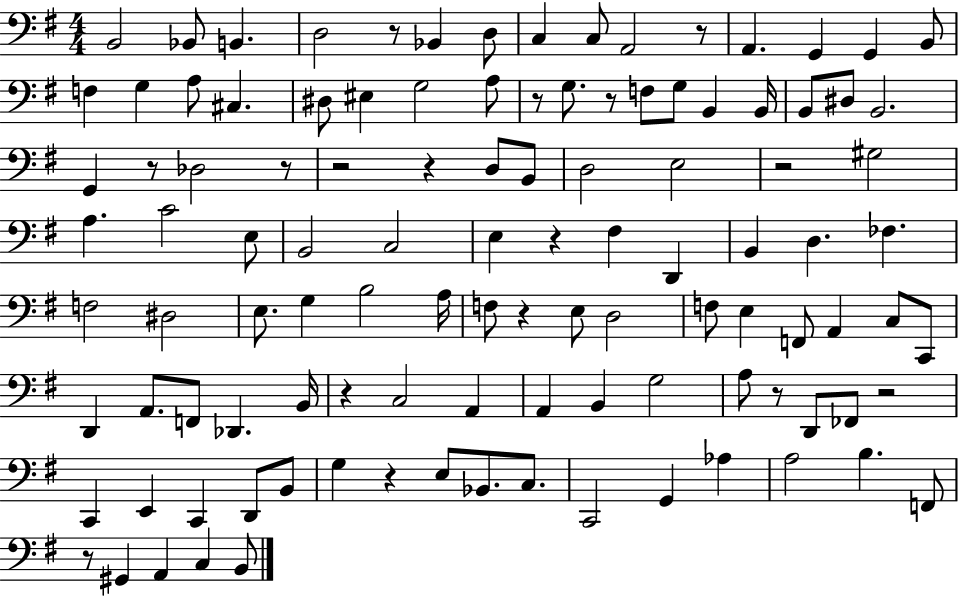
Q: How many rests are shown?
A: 16